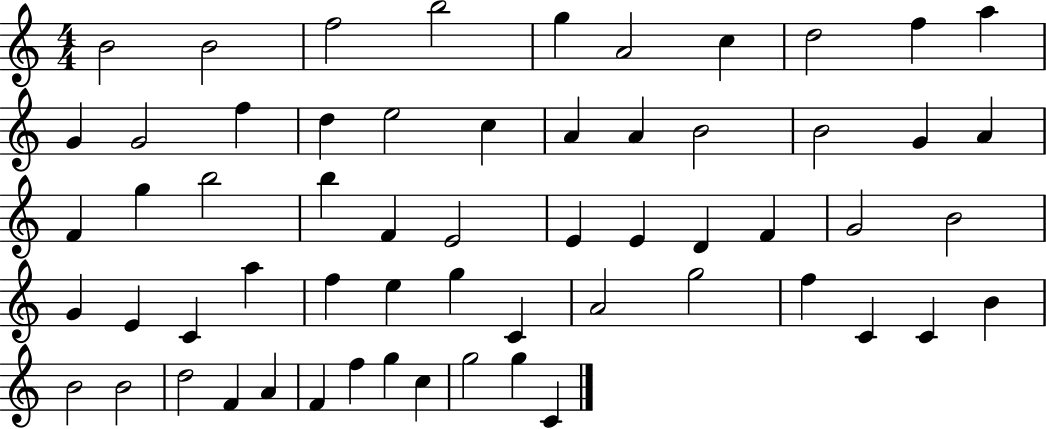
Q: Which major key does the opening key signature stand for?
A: C major